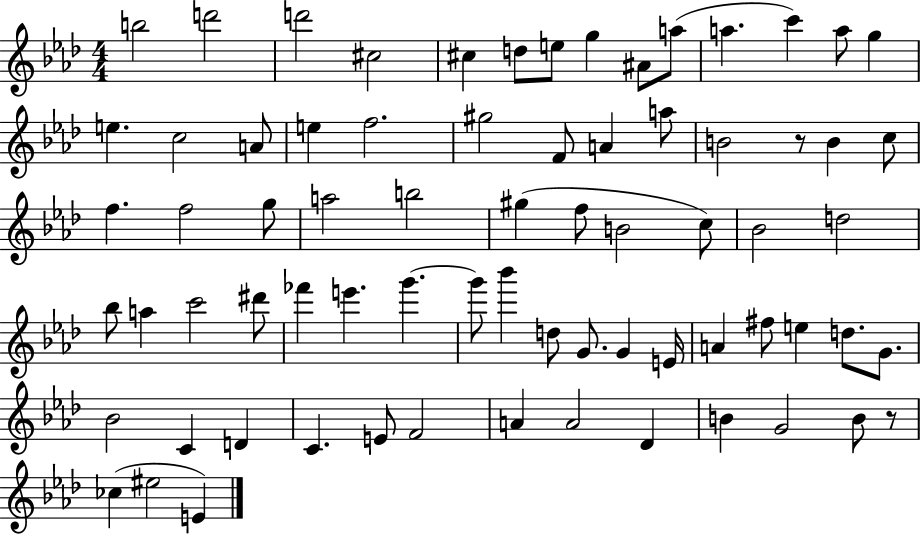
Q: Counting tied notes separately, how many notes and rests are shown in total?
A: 72